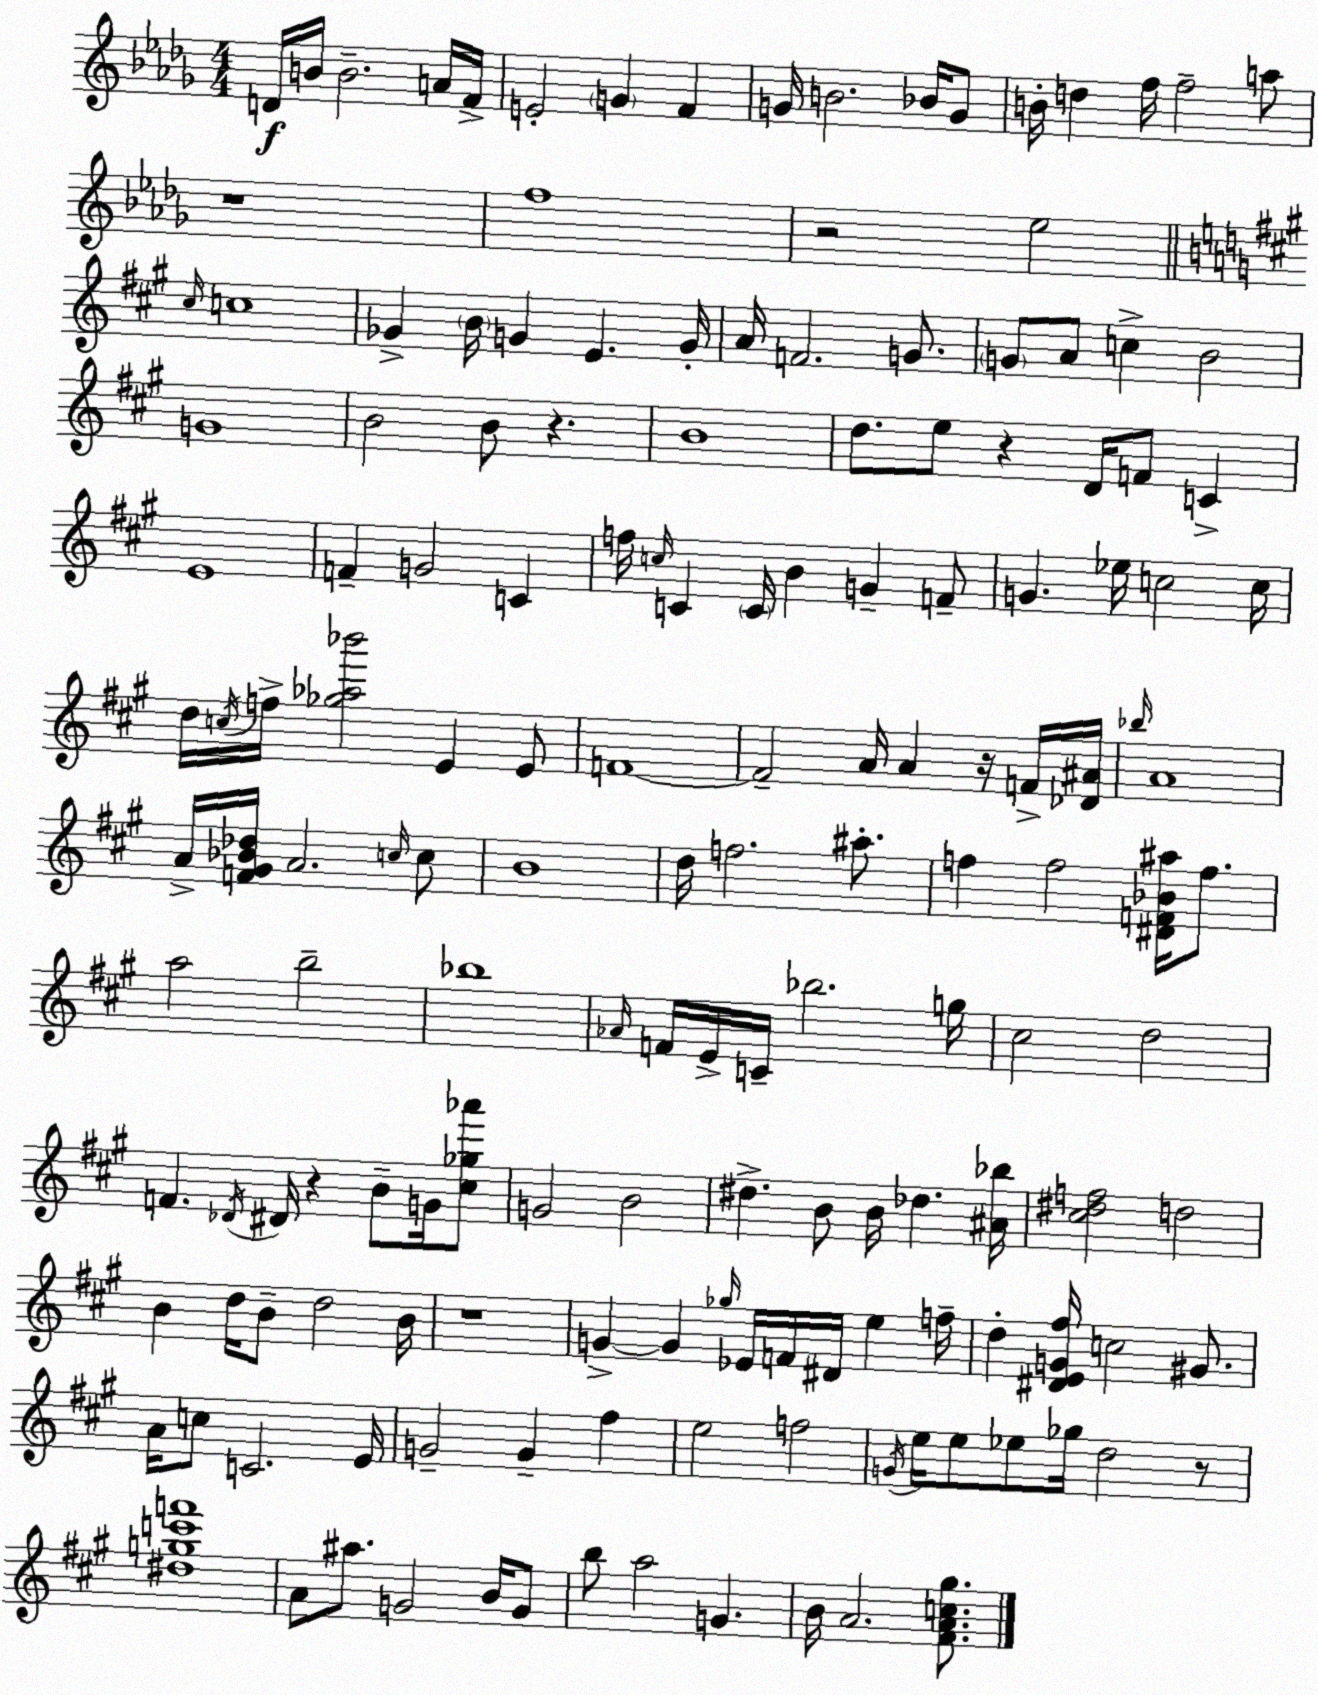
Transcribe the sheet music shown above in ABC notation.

X:1
T:
M:4/4
L:1/8
K:Bbm
!f!=D/2 =B/2 !tenuto!=B6 =A/2 !accent!F/2 | .=E4 =G2 F2 | =G/2 =B6 _B/2 =G | .=B/2 =d2 f/2 !tenuto!f4 =a |
z8 | f8 | z4 e4 ||
K:A
{c/2} =c8 | !accent!_G2 B/2 =G2 E3 .=G/2 | A/2 =F6 =G3/2 | =G A !accent!=c2 B4 |
=G8 | B4 B z3 | B8 | d3/2 e z2 D/2 =F !accent!=C2 |
E8 | !tenuto!=F2 =G4 =C2 | =f/2 {=c/2} =C2 =C/2 B2 !tenuto!=G2 !tenuto!=F | =G3 _e/2 =c4 =c/2 |
d/2 {/=c/2} !accent!=f/2 [_g_a_b']4 E2 E | =F8- | !tenuto!=F4 A/2 A2 z/2 !accent!=F/2 [_D^A]/2 | {_b/2} A8 |
!accent!A/2 [=FG_B_d]/2 A6 {=c/2} =c | B8 | d/2 =f6 .^a3/2 | =f2 =f4 [^D=F_B^a]/2 =f3/2 |
a4 !tenuto!b4 | _b8 | {_A/2} =F/2 !accent!E/2 !tenuto!=C/2 _b6 =g/2 | c4 d4 |
=F3 {/_D/2} ^D/2 z2 !tenuto!B =G/2 [c_g_a'] | =G4 B4 | !accent!^d3 B B/2 _d3 [^A_b]/2 | [c^d=f]4 =d4 |
B2 d/2 !tenuto!B d4 B/2 | z8 | !accent!=G2- =G2 {_g/2} _E/2 =F/2 ^D/2 =e2 !tenuto!=f/2 | .d2 [^DE=Gf]/2 =c4 ^G3/2 |
A/2 =c =C6 E/2 | !tenuto!=G4 !tenuto!=G2 f2 | e4 =f4 | {/=G/2} e/2 e _e _g/2 d4 z |
[^d=g=c'=f']8 | A ^a3/2 =G4 B/2 =G | b a4 =G3 | B/2 A6 [FA=cg]3/2 |]